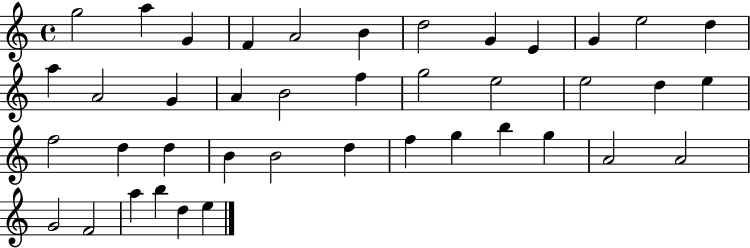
{
  \clef treble
  \time 4/4
  \defaultTimeSignature
  \key c \major
  g''2 a''4 g'4 | f'4 a'2 b'4 | d''2 g'4 e'4 | g'4 e''2 d''4 | \break a''4 a'2 g'4 | a'4 b'2 f''4 | g''2 e''2 | e''2 d''4 e''4 | \break f''2 d''4 d''4 | b'4 b'2 d''4 | f''4 g''4 b''4 g''4 | a'2 a'2 | \break g'2 f'2 | a''4 b''4 d''4 e''4 | \bar "|."
}